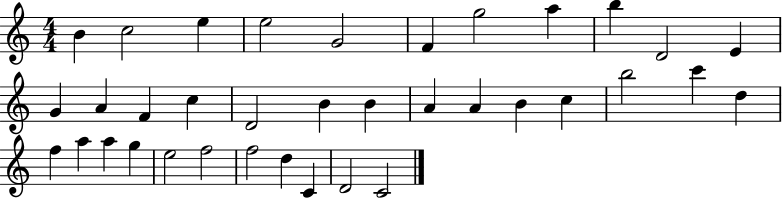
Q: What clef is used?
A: treble